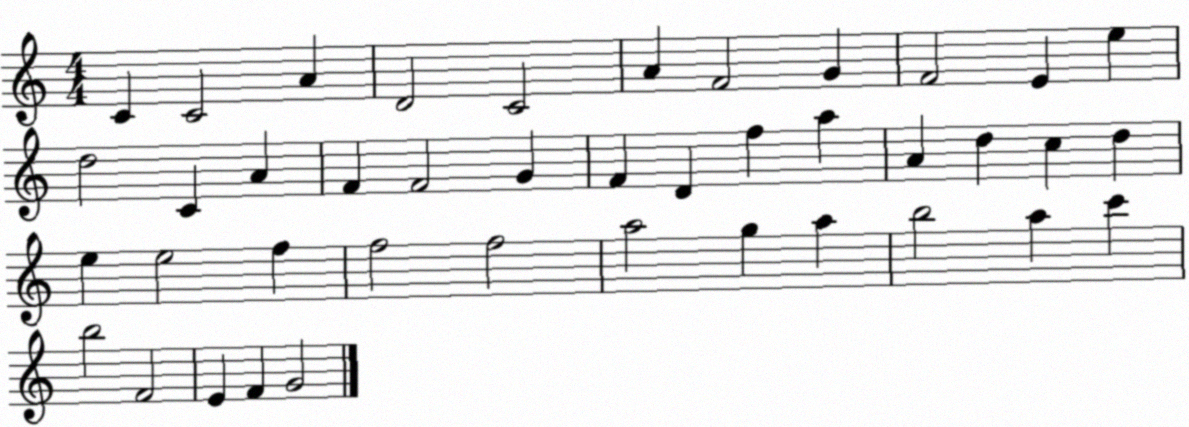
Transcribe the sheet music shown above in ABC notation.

X:1
T:
M:4/4
L:1/8
K:C
C2 C4 A2 | D4 C4 | A2 F4 G2 | F4 E2 e2 |
d4 C2 A2 | F2 F4 G2 | F2 D2 f2 a2 | A2 d2 c2 d2 |
e2 e4 f2 | f4 f4 | a4 g2 a2 | b4 a2 c'2 |
b4 F4 | E2 F2 G4 |]